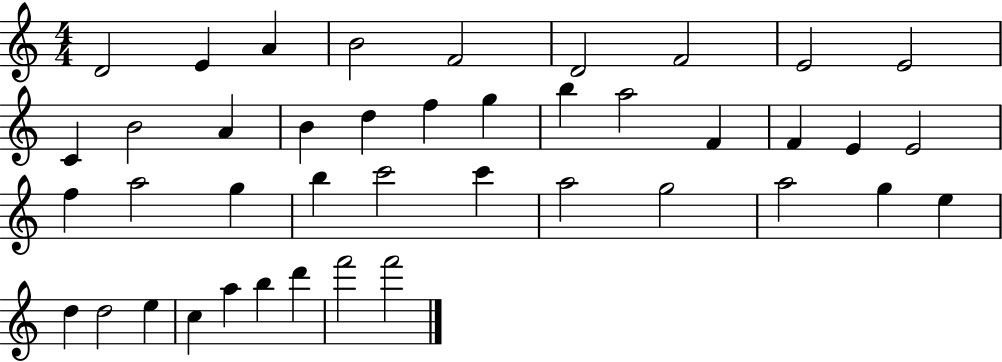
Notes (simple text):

D4/h E4/q A4/q B4/h F4/h D4/h F4/h E4/h E4/h C4/q B4/h A4/q B4/q D5/q F5/q G5/q B5/q A5/h F4/q F4/q E4/q E4/h F5/q A5/h G5/q B5/q C6/h C6/q A5/h G5/h A5/h G5/q E5/q D5/q D5/h E5/q C5/q A5/q B5/q D6/q F6/h F6/h